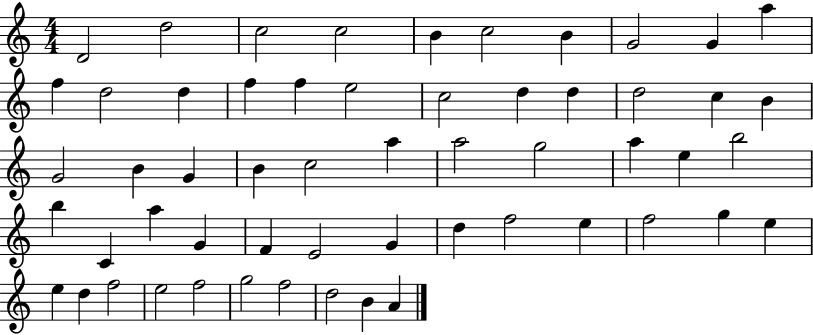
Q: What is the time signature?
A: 4/4